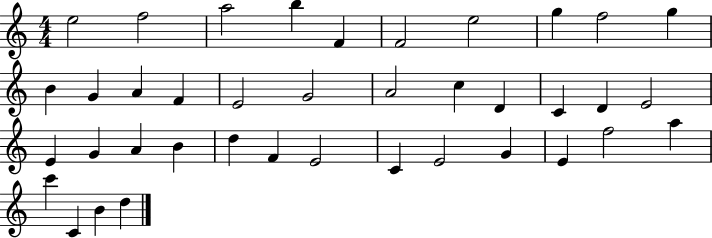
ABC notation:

X:1
T:
M:4/4
L:1/8
K:C
e4 f4 | a4 b2 F2 | F4 e4 | g2 f4 g2 |
B2 G2 A2 F2 | E4 G4 | A4 c2 D2 | C2 D2 E4 |
E2 G2 A2 B2 | d2 F2 E4 | C2 E4 G2 | E2 f4 a2 |
c'2 C2 B2 d2 |]